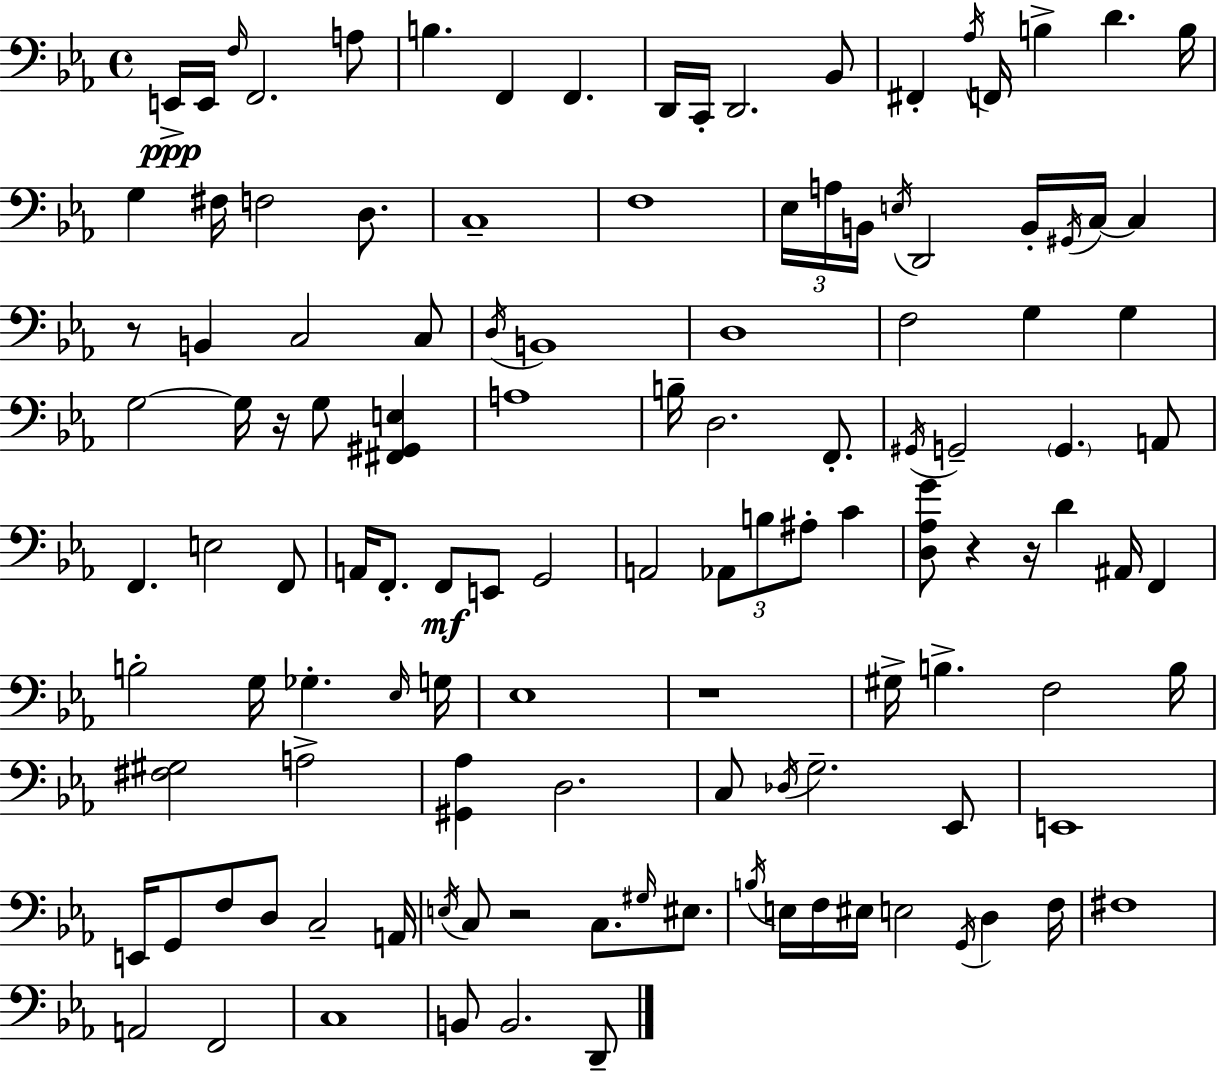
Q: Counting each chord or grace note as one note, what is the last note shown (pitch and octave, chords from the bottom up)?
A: D2